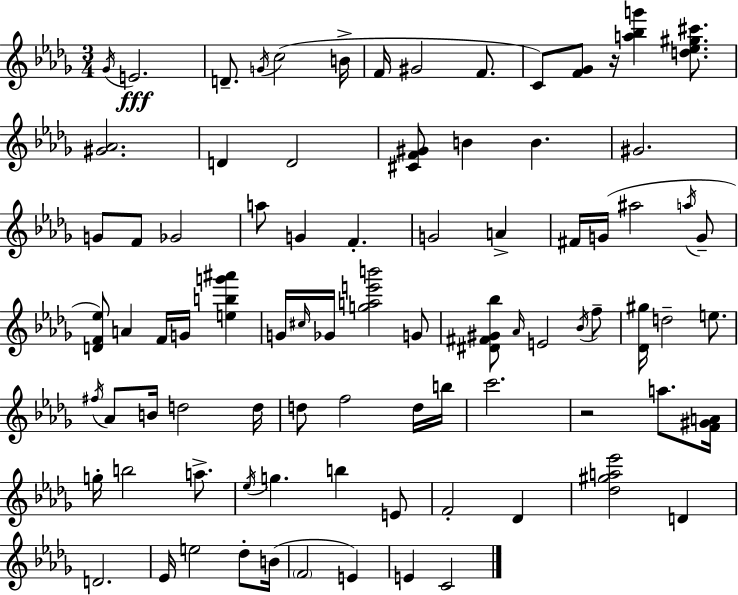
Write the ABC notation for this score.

X:1
T:
M:3/4
L:1/8
K:Bbm
{/G/2} !fff!=E6 | !tenuto!=D3/2 {/=G/2} (c4 !accent!=B/2 | F/2 ^G4 F3/2 | C) [FG] z/2 [=ab=g']2 [=de^g^c']3/2 |
[^GA]6 | =D2 =D4 | [^CF^G] =B2 =B3 | ^G6 |
=G F _G4 | =a =G2 .F3 | =G4 !accent!=A2 | ^F/2 (=G/2 ^a4 {/=a/2} !tenuto!=G |
[=DFe]) =A2 F/2 =G/2 [=e=b=g'^a']2 | =G/2 {^c/2} _G/2 [=g=a=e'=b']4 =G | [^D^F^Gb] {A/2} =E4 {/B/2} !tenuto!=f | [D^g]/2 !tenuto!=d4 =e3/2 |
{/^f/2} A =B/2 =d4 =d/2 | =d f4 =d/2 =b/2 | c'6 | z4 =a3/2 [F^G=A]/2 |
.=g/2 =b4 !accent!=a3/2 | {/e/2} =g3 =b2 =E | .F4 D2 | [d^g=ae']4 =D2 |
=D6 | E/2 =e4 .d (=B/2 | F4 =E2) | =E2 C4 |]